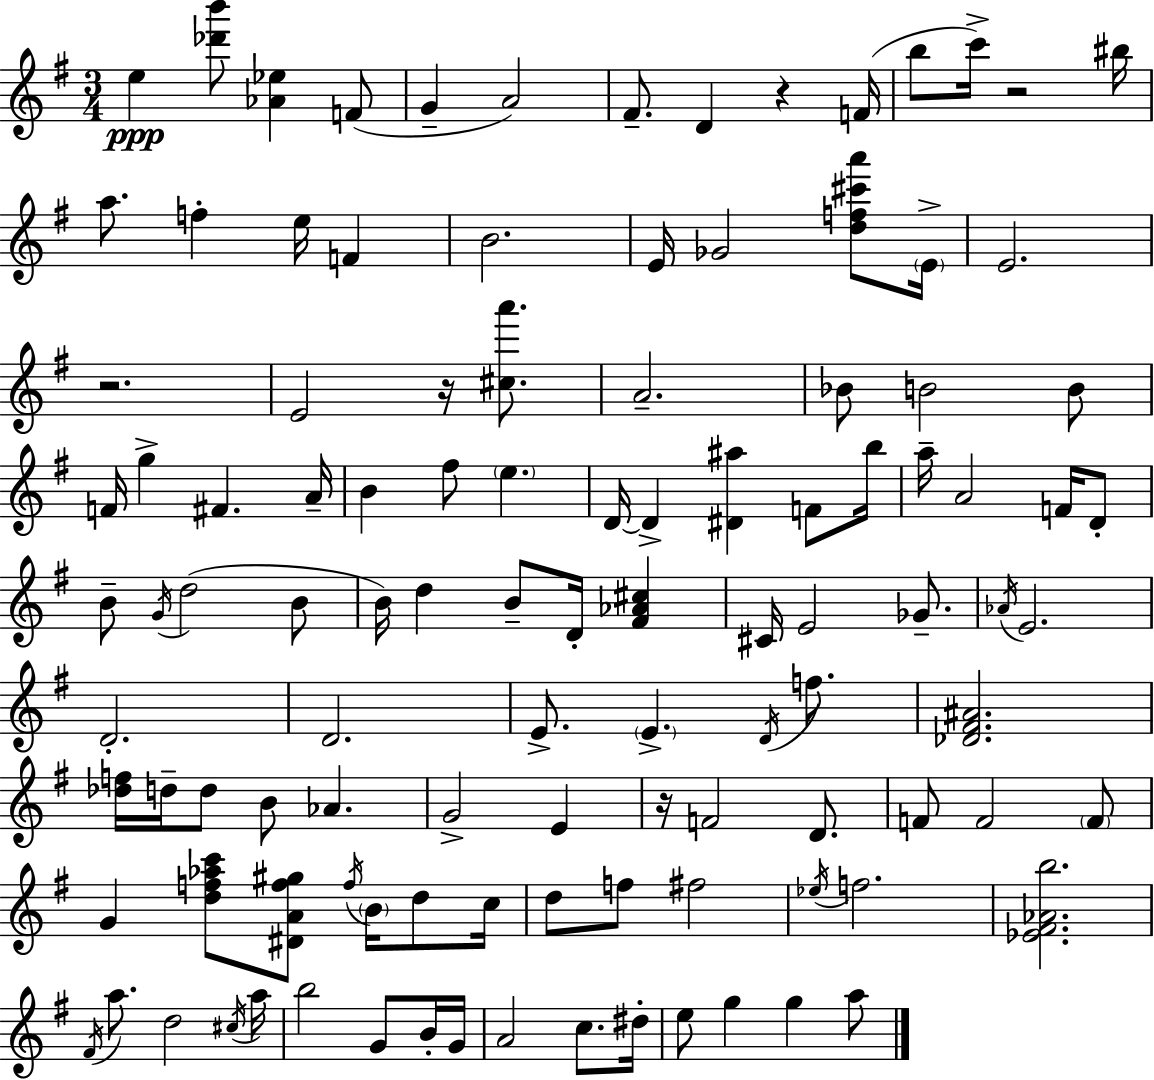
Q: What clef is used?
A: treble